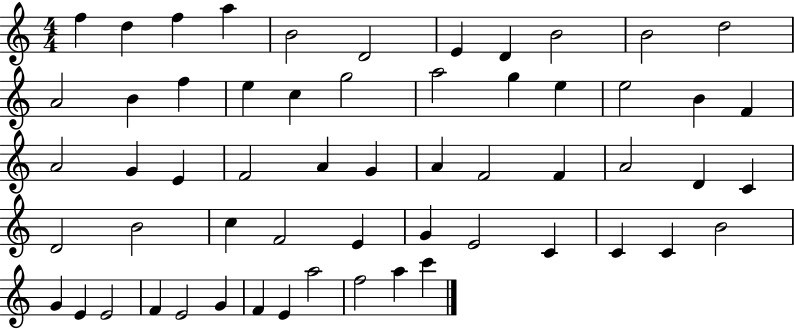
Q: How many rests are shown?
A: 0